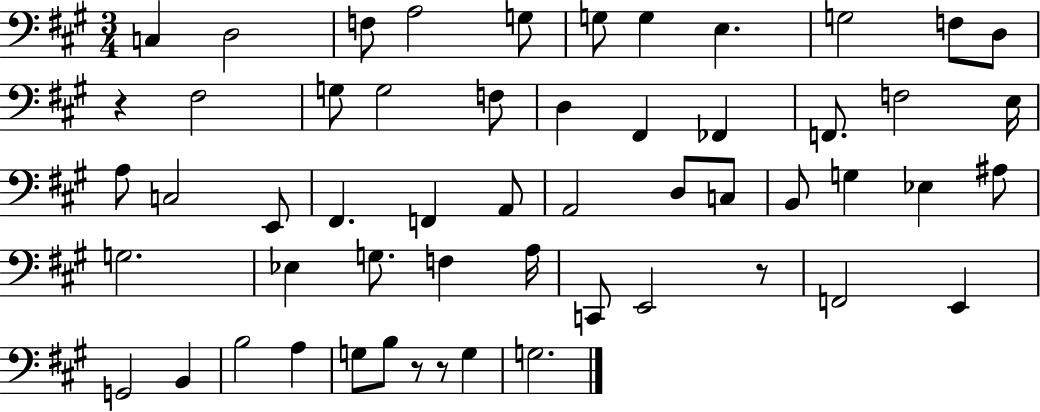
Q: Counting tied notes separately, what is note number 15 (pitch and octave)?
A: F3